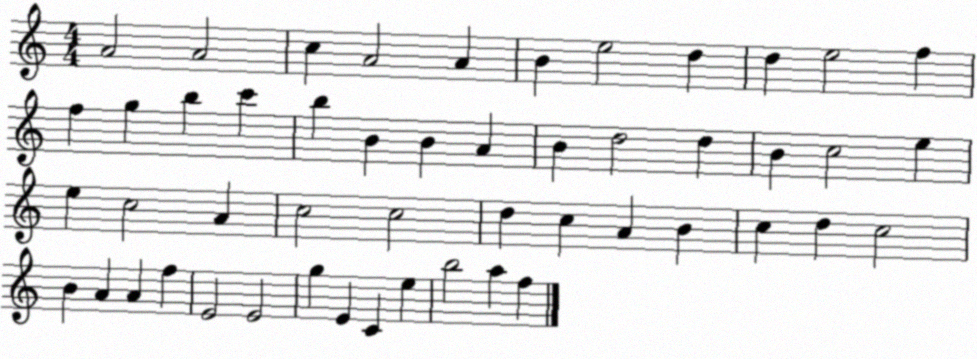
X:1
T:
M:4/4
L:1/8
K:C
A4 A4 | c2 A4 A2 | B2 e4 d2 | d2 e4 f2 |
f2 g2 b2 c'2 | b2 B2 B2 A2 | B2 d4 d2 | B2 c4 e2 |
e2 c4 A2 | c4 c4 | d2 c2 A2 B2 | c2 d2 c4 |
B2 A2 A2 f2 | E4 E4 | g2 E2 C2 e2 | b4 a2 f2 |]